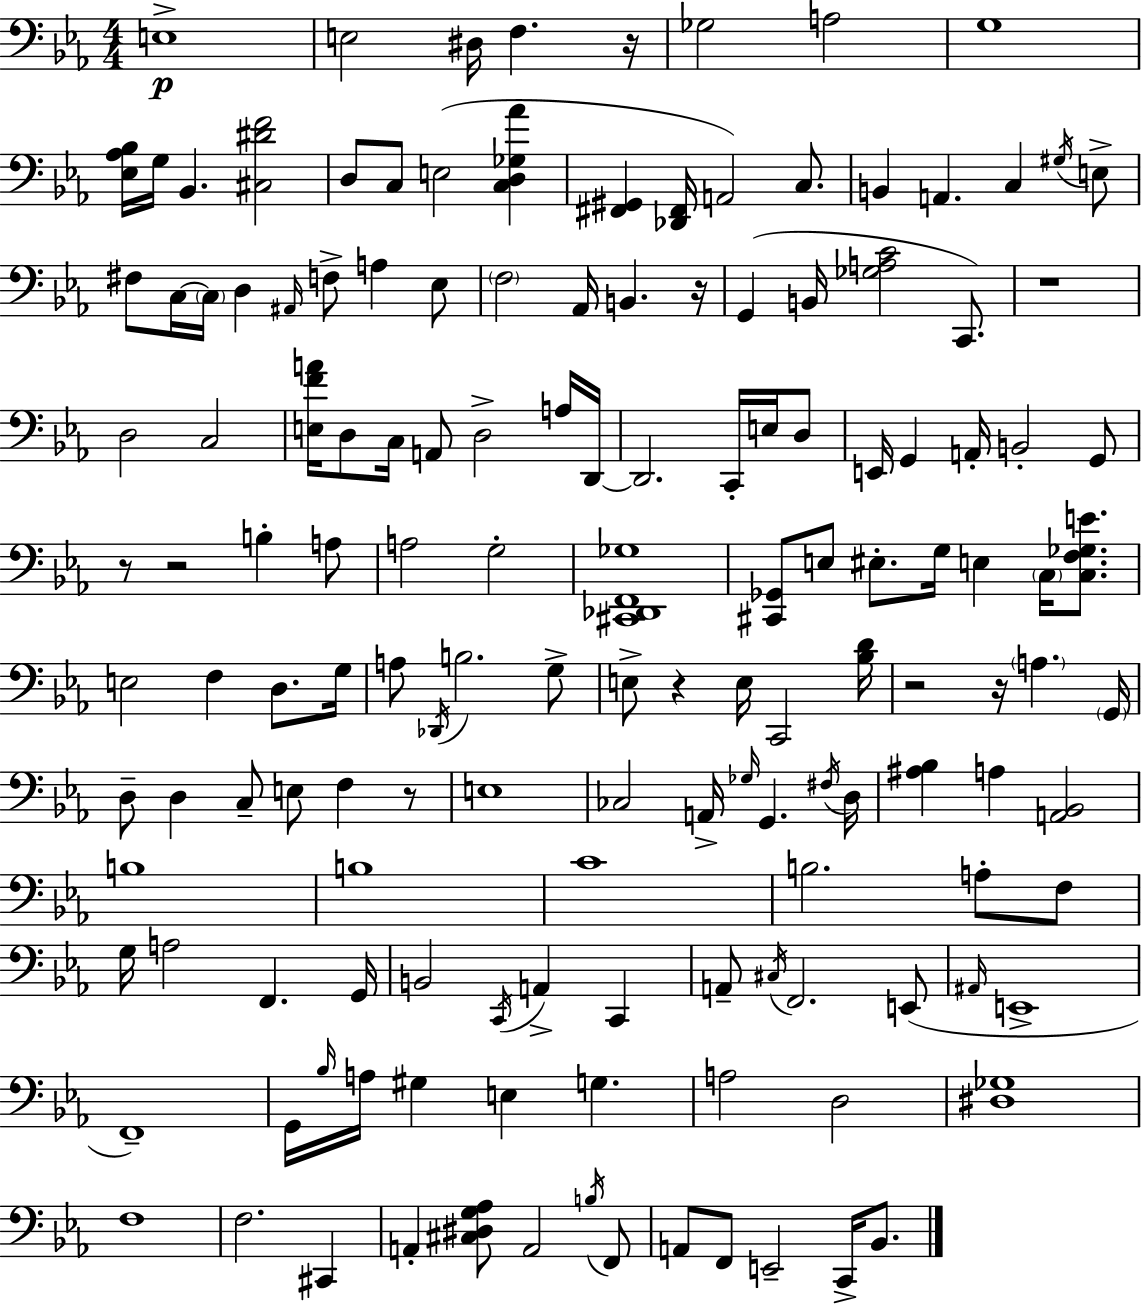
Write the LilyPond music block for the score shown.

{
  \clef bass
  \numericTimeSignature
  \time 4/4
  \key c \minor
  e1->\p | e2 dis16 f4. r16 | ges2 a2 | g1 | \break <ees aes bes>16 g16 bes,4. <cis dis' f'>2 | d8 c8 e2( <c d ges aes'>4 | <fis, gis,>4 <des, fis,>16 a,2) c8. | b,4 a,4. c4 \acciaccatura { gis16 } e8-> | \break fis8 c16~ \parenthesize c16 d4 \grace { ais,16 } f8-> a4 ees8 | \parenthesize f2 aes,16 b,4. r16 | g,4( b,16 <ges a c'>2 c,8.) | r1 | \break d2 c2 | <e f' a'>16 d8 c16 a,8 d2-> a16 d,16~ | d,2. c,16-. e16 d8 | e,16 g,4 a,16-. b,2-. g,8 | \break r8 r2 b4-. a8 | a2 g2-. | <cis, des, f, ges>1 | <cis, ges,>8 e8 eis8.-. g16 e4 \parenthesize c16 <c f ges e'>8. | \break e2 f4 d8. g16 | a8 \acciaccatura { des,16 } b2. g8-> | e8-> r4 e16 c,2 <bes d'>16 | r2 r16 \parenthesize a4. \parenthesize g,16 | \break d8-- d4 c8-- e8 f4 r8 | e1 | ces2 a,16-> \grace { ges16 } g,4. \acciaccatura { fis16 } d16 | <ais bes>4 a4 <a, bes,>2 | \break b1 | b1 | c'1 | b2. a8-. f8 | \break g16 a2 f,4. g,16 | b,2 \acciaccatura { c,16 } a,4-> c,4 | a,8-- \acciaccatura { cis16 } f,2. e,8( | \grace { ais,16 } e,1-> | \break f,1--) | g,16 \grace { bes16 } a16 gis4 e4 g4. | a2 d2 | <dis ges>1 | \break f1 | f2. cis,4 | a,4-. <cis dis g aes>8 a,2 \acciaccatura { b16 } f,8 | a,8 f,8 e,2-- c,16-> bes,8. | \break \bar "|."
}